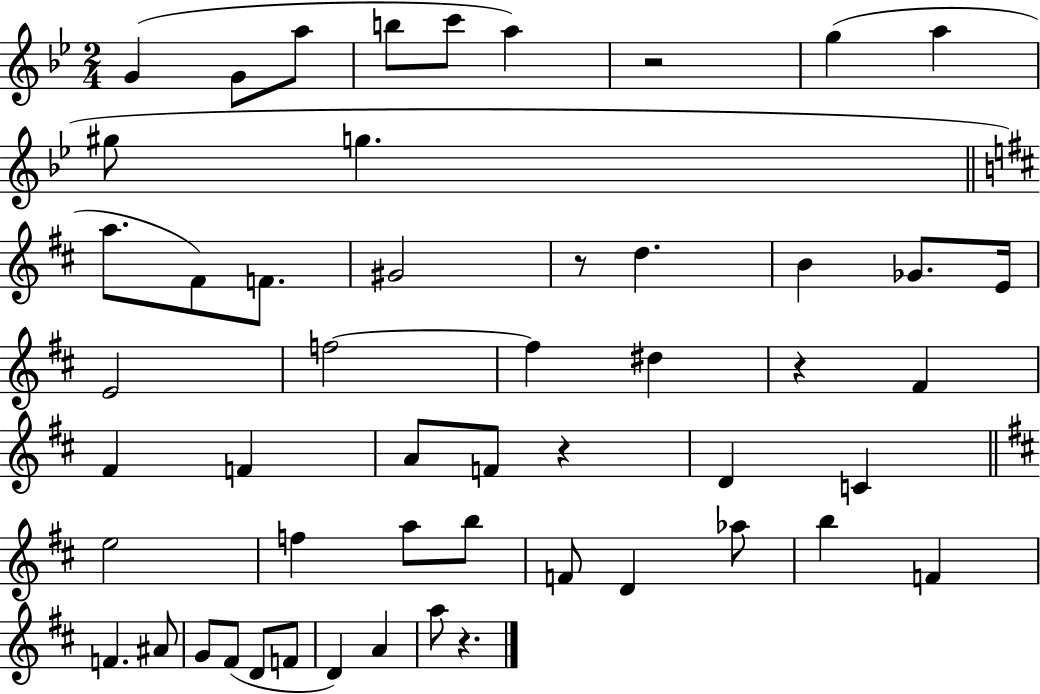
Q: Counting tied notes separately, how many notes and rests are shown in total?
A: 52